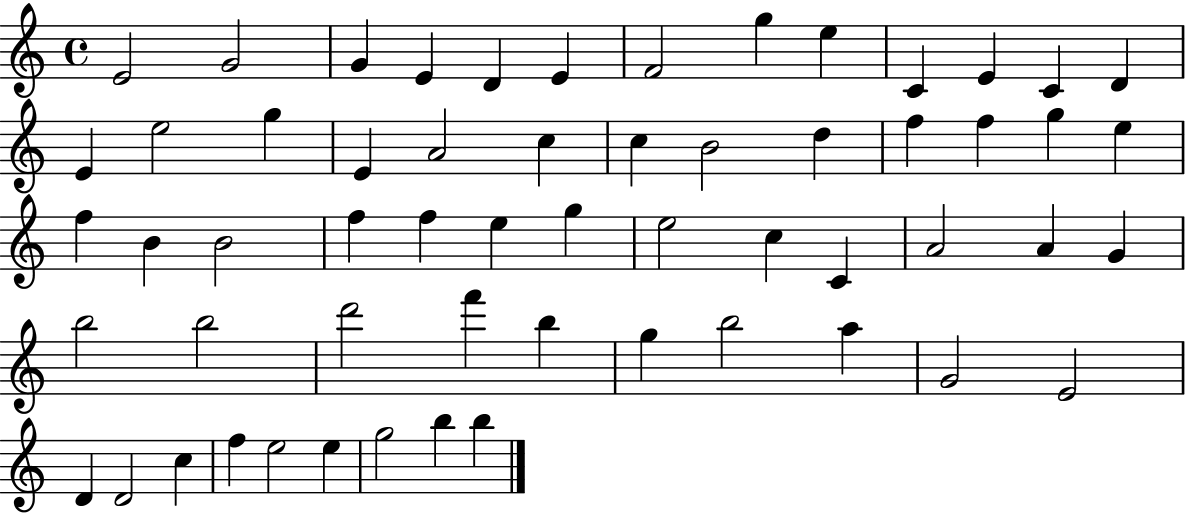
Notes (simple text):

E4/h G4/h G4/q E4/q D4/q E4/q F4/h G5/q E5/q C4/q E4/q C4/q D4/q E4/q E5/h G5/q E4/q A4/h C5/q C5/q B4/h D5/q F5/q F5/q G5/q E5/q F5/q B4/q B4/h F5/q F5/q E5/q G5/q E5/h C5/q C4/q A4/h A4/q G4/q B5/h B5/h D6/h F6/q B5/q G5/q B5/h A5/q G4/h E4/h D4/q D4/h C5/q F5/q E5/h E5/q G5/h B5/q B5/q